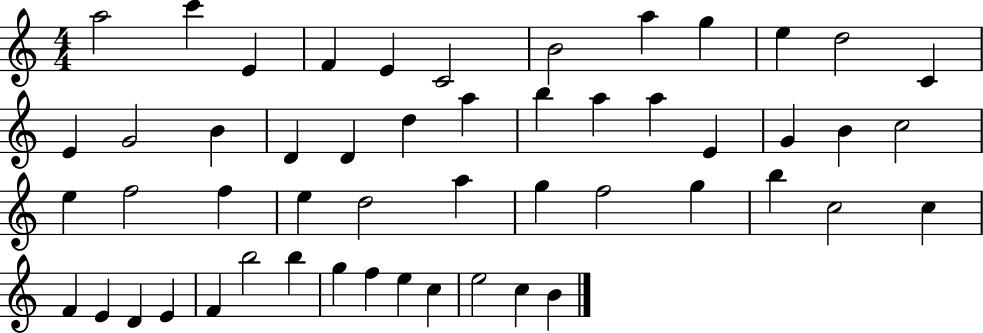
A5/h C6/q E4/q F4/q E4/q C4/h B4/h A5/q G5/q E5/q D5/h C4/q E4/q G4/h B4/q D4/q D4/q D5/q A5/q B5/q A5/q A5/q E4/q G4/q B4/q C5/h E5/q F5/h F5/q E5/q D5/h A5/q G5/q F5/h G5/q B5/q C5/h C5/q F4/q E4/q D4/q E4/q F4/q B5/h B5/q G5/q F5/q E5/q C5/q E5/h C5/q B4/q